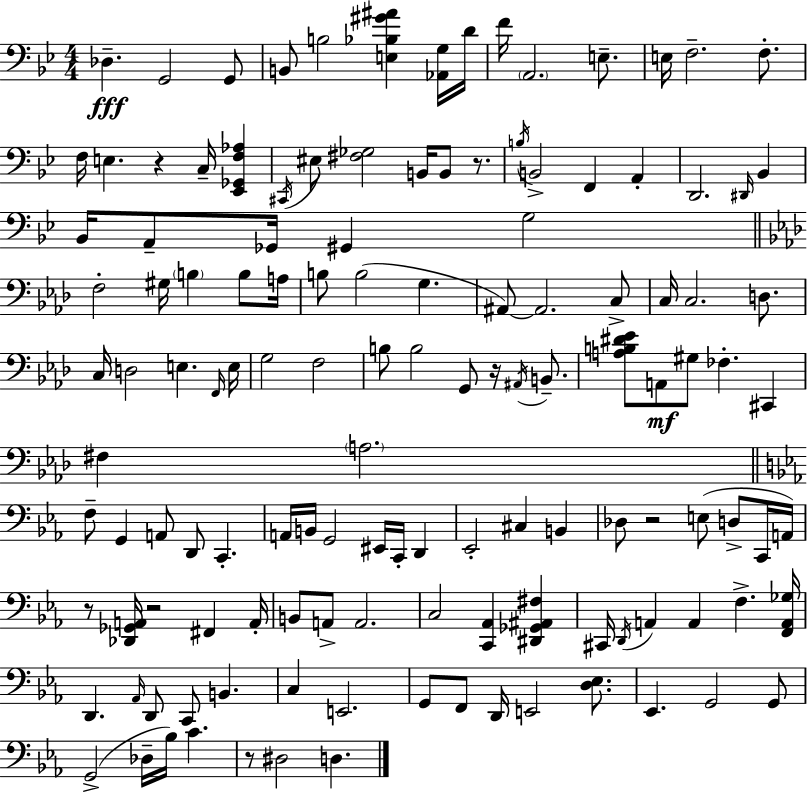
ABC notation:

X:1
T:
M:4/4
L:1/8
K:Gm clef=bass
!fff!!tenuto!_D,3 G,,4 G,, | =B,, =B,4 [=E,_B,^G^A]2 [_A,,=G,]/2 D/2 | F/2 A,,6 !tenuto!=E,3/2 | =E,/2 !tenuto!F,6 .F,3/2 |
F,/2 =E,3 z2 !tenuto!C,/2 [_E,,_G,,F,_A,]2 | {/^C,,/2} ^E, [^F,_G,]4 =B,,/2 =B,, z3/2 | {/=B,/2} !accent!=B,,4 F,,2 .A,,2 | D,,6 {^D,,/2} B,,2 |
B,,/2 !tenuto!A,, _G,,/2 ^G,,2 =G,4 ||
K:Ab clef=bass
.F,4 ^G,/2 =B,2 =B, =A,/2 | =B, (=B,4 G,3 | ^A,,-) ^A,,6 !accent!C, | C,/2 C,6 =D,3/2 |
C,/2 =D,4 =E,3 {F,,/2} =E,/2 | G,4 F,4 | =B, =B,4 G,, z/2 {/^A,,/2} !tenuto!=B,,3/2 | [=A,=B,^DE] !mf!=A,, ^G, ._F,3 ^C,,2 |
^F,2 =A,6 ||
K:Cm clef=bass
!tenuto!F, G,,2 =A,, D,, .C,,3 | =A,,/2 =B,,/2 G,,4 ^E,,/2 .C,,/2 D,,2 | .E,,4 ^C,2 =B,,2 | _D, z4 (=E, !accent!=D, C,,/2 =A,,/2) |
z [_D,,_G,,=A,,]/2 z4 ^F,,2 .=A,,/2 | =B,, !accent!=A,, =A,,6 | C,4 [C,,A,,]2 [^D,,_G,,^A,,^F,]2 | ^C,,/2 {/D,,/2} =A,,2 =A,,2 !accent!F,3 [F,,=A,,_G,]/2 |
D,,3 {A,,/2} D,, C,, =B,,3 | C,2 =E,,6 | G,, F,, D,,/2 =E,,4 [D,_E,]3/2 | E,,3 G,,4 G,, |
(!accent!G,,4 !tenuto!_D,/2 B,/2) C3 | z ^D,4 =D,3 |]